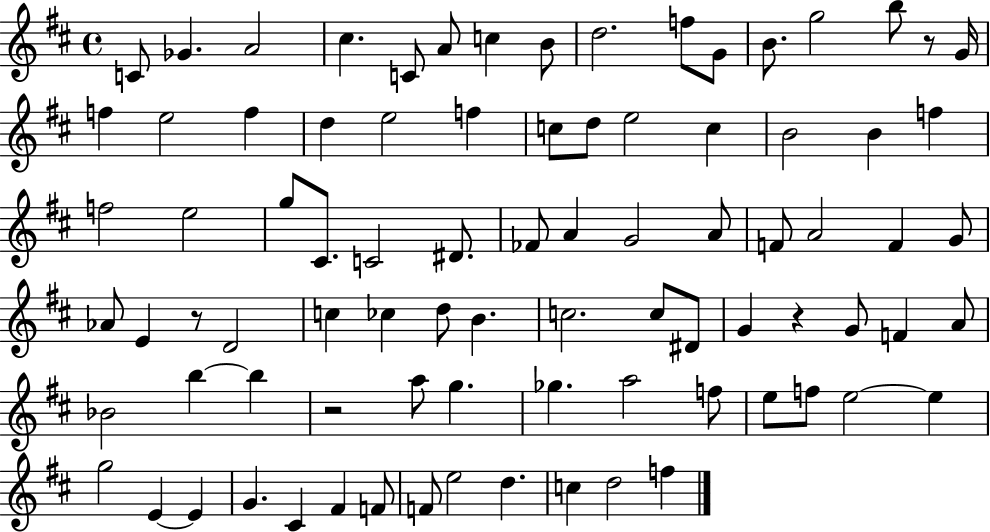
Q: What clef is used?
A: treble